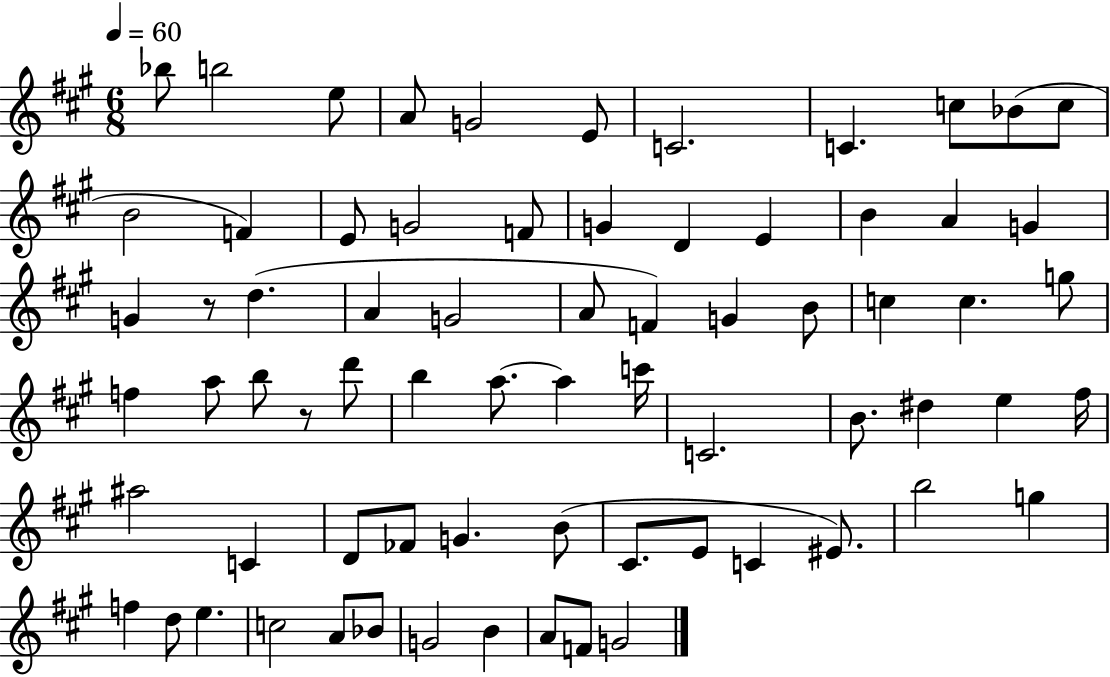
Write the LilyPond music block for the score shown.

{
  \clef treble
  \numericTimeSignature
  \time 6/8
  \key a \major
  \tempo 4 = 60
  bes''8 b''2 e''8 | a'8 g'2 e'8 | c'2. | c'4. c''8 bes'8( c''8 | \break b'2 f'4) | e'8 g'2 f'8 | g'4 d'4 e'4 | b'4 a'4 g'4 | \break g'4 r8 d''4.( | a'4 g'2 | a'8 f'4) g'4 b'8 | c''4 c''4. g''8 | \break f''4 a''8 b''8 r8 d'''8 | b''4 a''8.~ a''4 c'''16 | c'2. | b'8. dis''4 e''4 fis''16 | \break ais''2 c'4 | d'8 fes'8 g'4. b'8( | cis'8. e'8 c'4 eis'8.) | b''2 g''4 | \break f''4 d''8 e''4. | c''2 a'8 bes'8 | g'2 b'4 | a'8 f'8 g'2 | \break \bar "|."
}